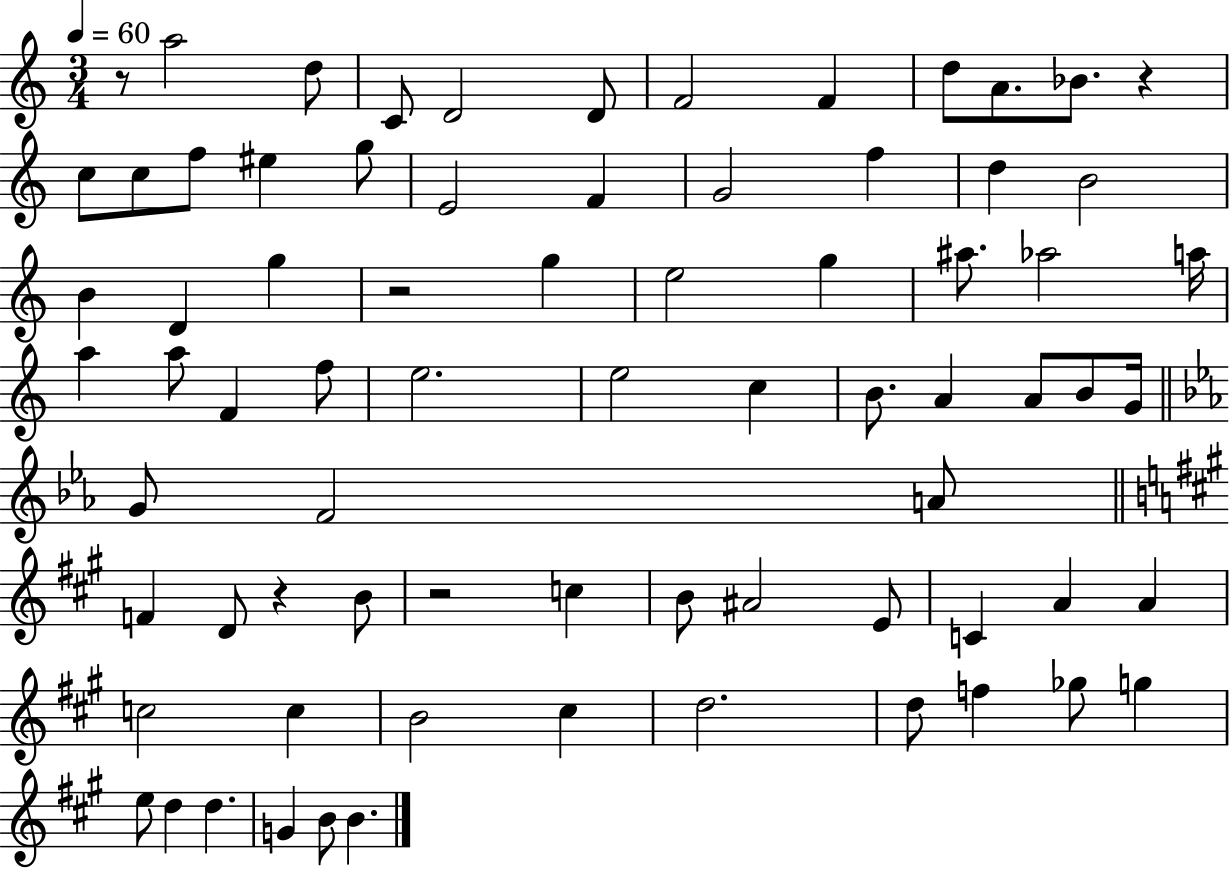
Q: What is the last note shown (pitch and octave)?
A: B4